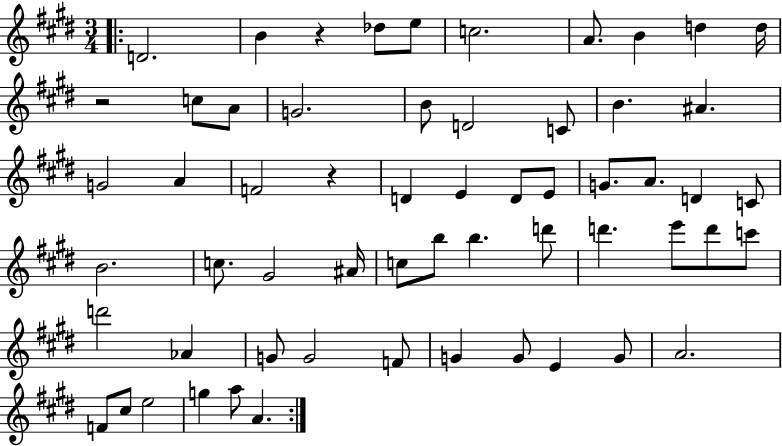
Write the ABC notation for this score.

X:1
T:
M:3/4
L:1/8
K:E
|: =D6 | B2 z2 _d e | =c6 | A3/2 B2 =d2 =d/2 |
z4 =c A | =G6 | B =D4 =C | B3 ^A3 |
=G4 A2 | =F4 z2 | =D2 E2 =D E | =G3/2 A3/2 =D2 =C |
B6 | =c3/2 G4 ^A/2 | =c b b3 =d' | =d'3 e' =d' =c' |
=d'4 _A2 | =G =G4 =F | =G2 =G E2 =G | A6 |
=F c e4 | =g2 a A3 :|